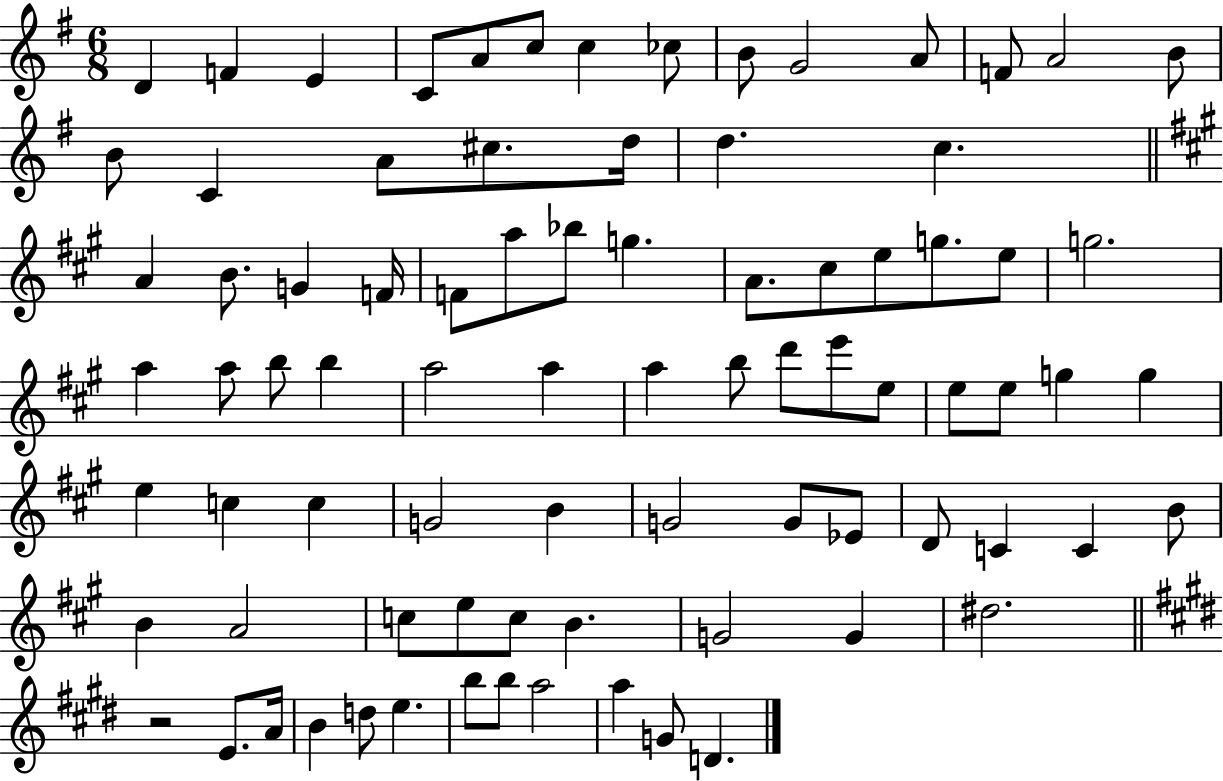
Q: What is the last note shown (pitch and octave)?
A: D4